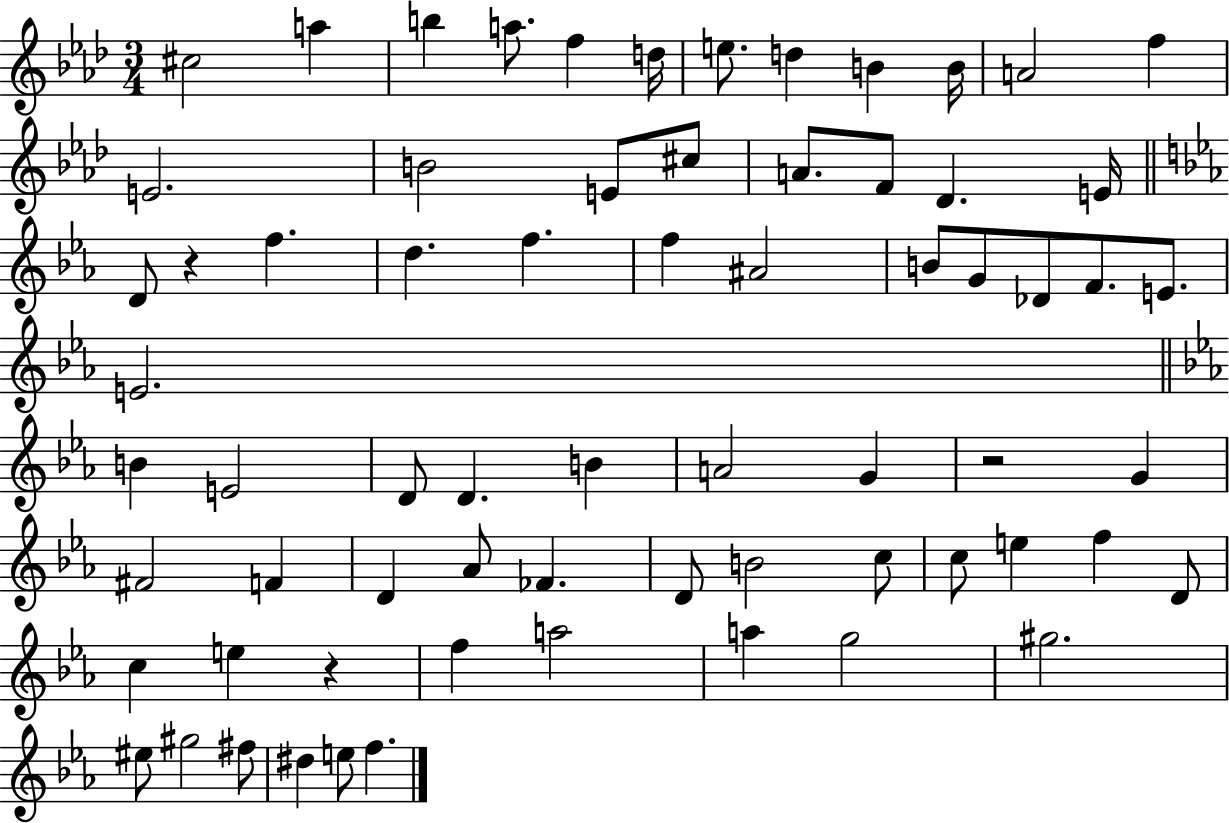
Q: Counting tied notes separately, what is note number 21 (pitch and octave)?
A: D4